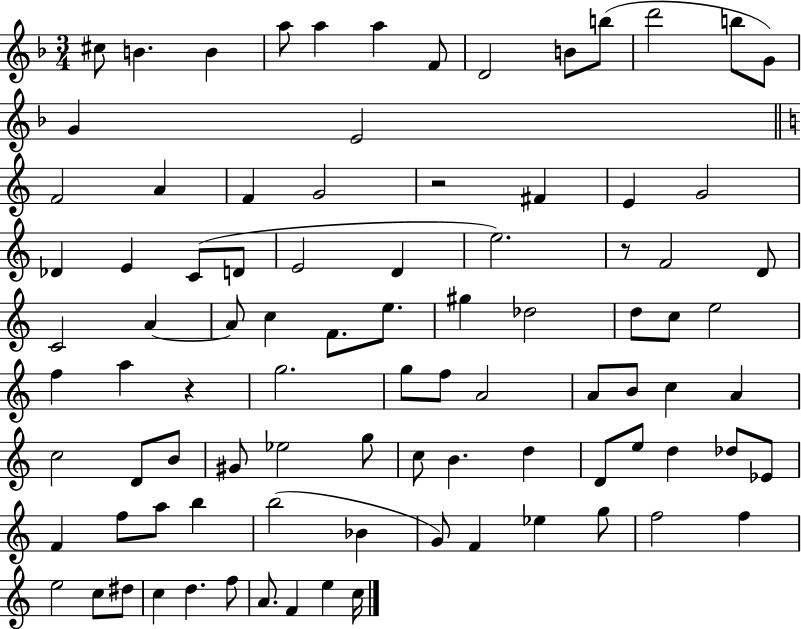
C#5/e B4/q. B4/q A5/e A5/q A5/q F4/e D4/h B4/e B5/e D6/h B5/e G4/e G4/q E4/h F4/h A4/q F4/q G4/h R/h F#4/q E4/q G4/h Db4/q E4/q C4/e D4/e E4/h D4/q E5/h. R/e F4/h D4/e C4/h A4/q A4/e C5/q F4/e. E5/e. G#5/q Db5/h D5/e C5/e E5/h F5/q A5/q R/q G5/h. G5/e F5/e A4/h A4/e B4/e C5/q A4/q C5/h D4/e B4/e G#4/e Eb5/h G5/e C5/e B4/q. D5/q D4/e E5/e D5/q Db5/e Eb4/e F4/q F5/e A5/e B5/q B5/h Bb4/q G4/e F4/q Eb5/q G5/e F5/h F5/q E5/h C5/e D#5/e C5/q D5/q. F5/e A4/e. F4/q E5/q C5/s